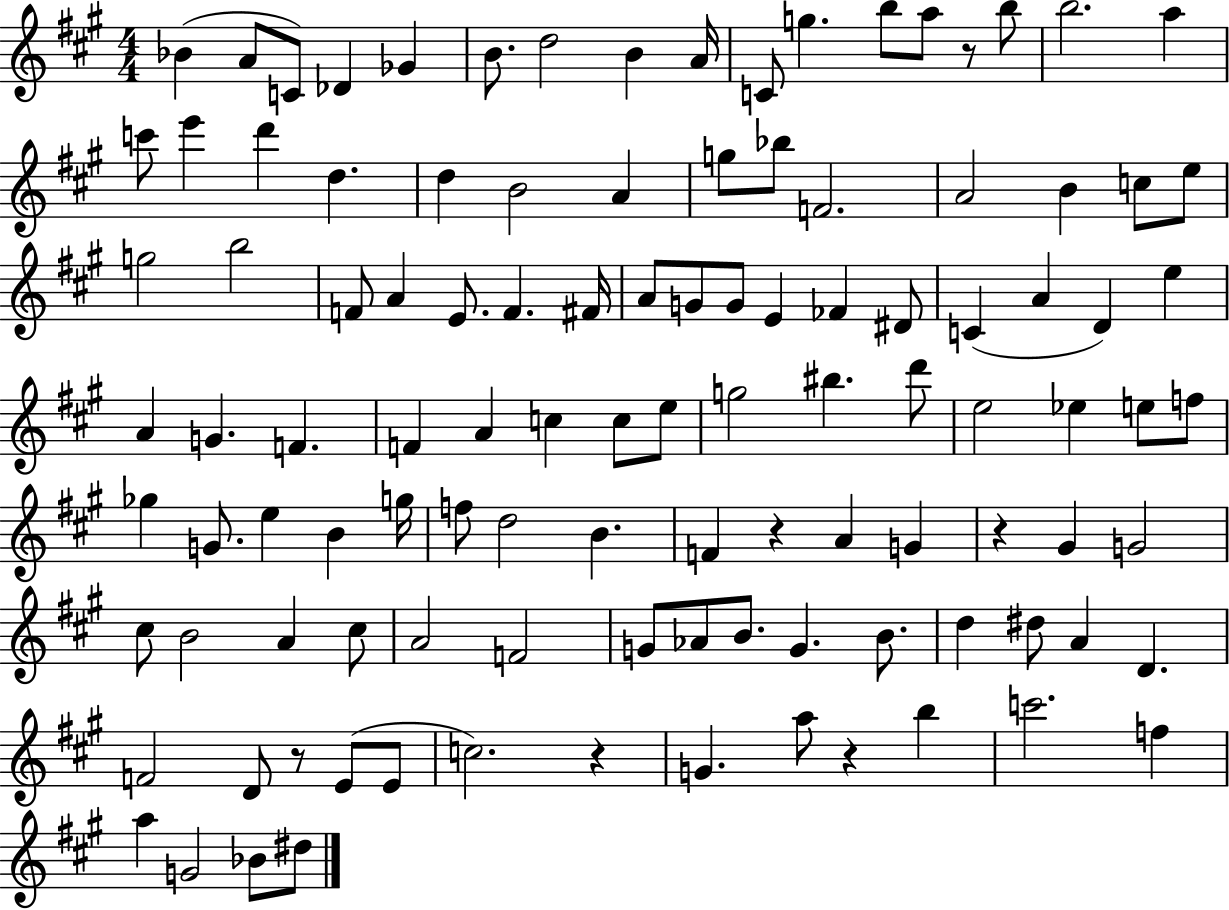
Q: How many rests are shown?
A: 6